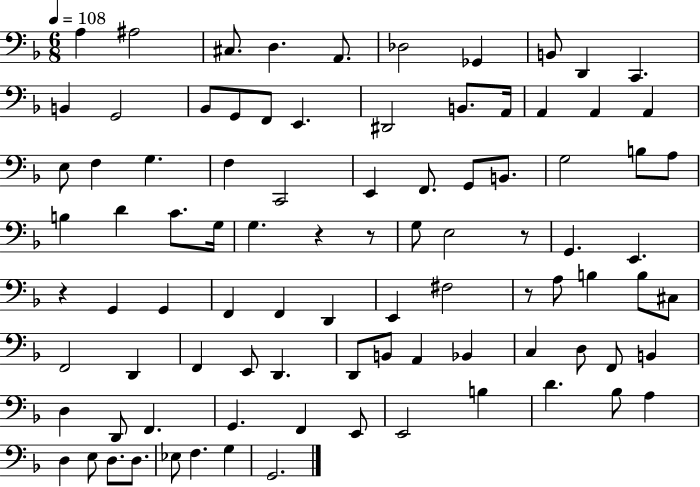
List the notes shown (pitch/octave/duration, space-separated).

A3/q A#3/h C#3/e. D3/q. A2/e. Db3/h Gb2/q B2/e D2/q C2/q. B2/q G2/h Bb2/e G2/e F2/e E2/q. D#2/h B2/e. A2/s A2/q A2/q A2/q E3/e F3/q G3/q. F3/q C2/h E2/q F2/e. G2/e B2/e. G3/h B3/e A3/e B3/q D4/q C4/e. G3/s G3/q. R/q R/e G3/e E3/h R/e G2/q. E2/q. R/q G2/q G2/q F2/q F2/q D2/q E2/q F#3/h R/e A3/e B3/q B3/e C#3/e F2/h D2/q F2/q E2/e D2/q. D2/e B2/e A2/q Bb2/q C3/q D3/e F2/e B2/q D3/q D2/e F2/q. G2/q. F2/q E2/e E2/h B3/q D4/q. Bb3/e A3/q D3/q E3/e D3/e. D3/e. Eb3/e F3/q. G3/q G2/h.